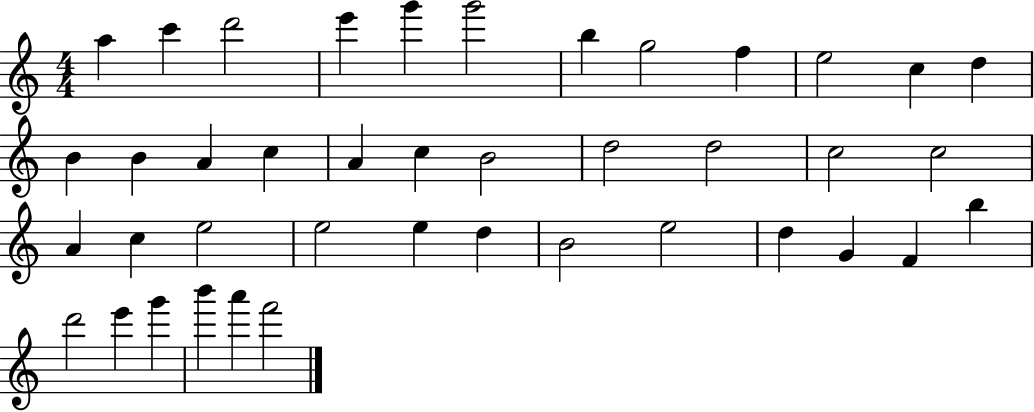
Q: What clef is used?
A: treble